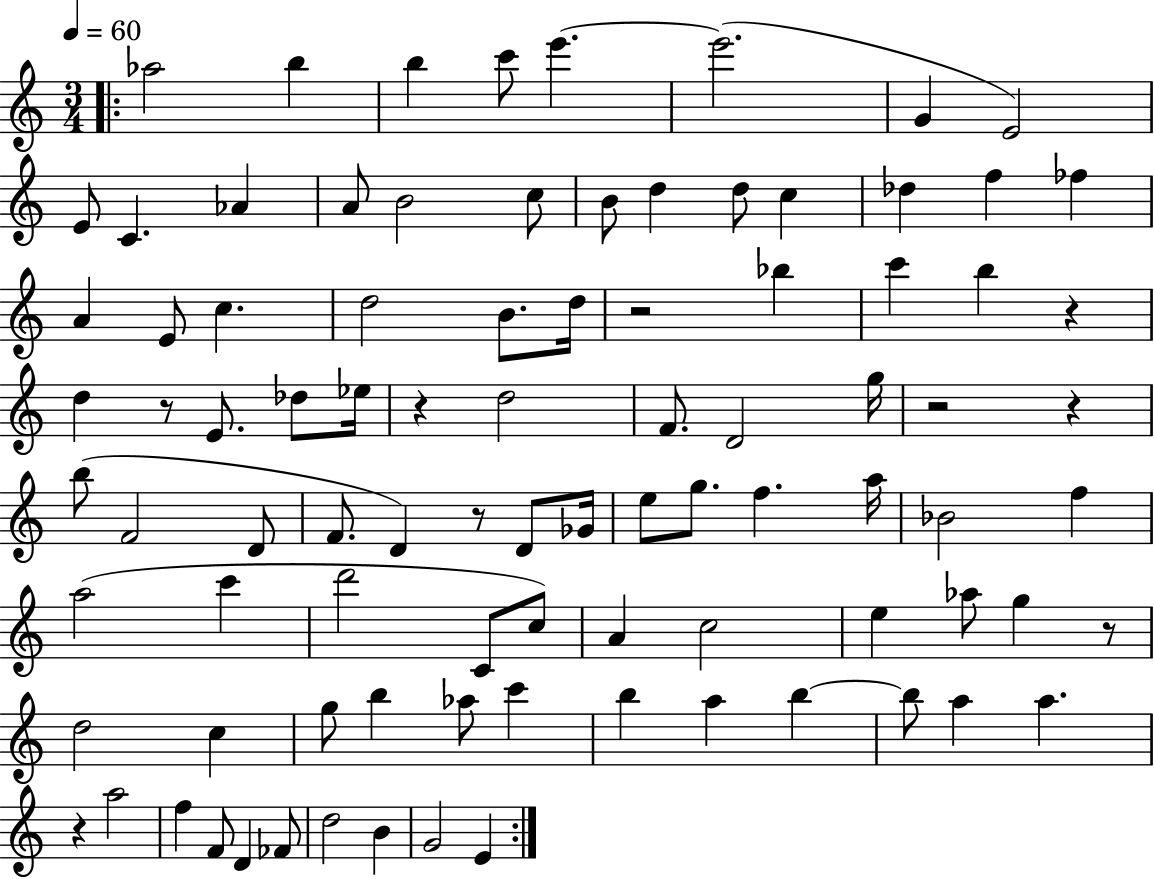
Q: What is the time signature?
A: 3/4